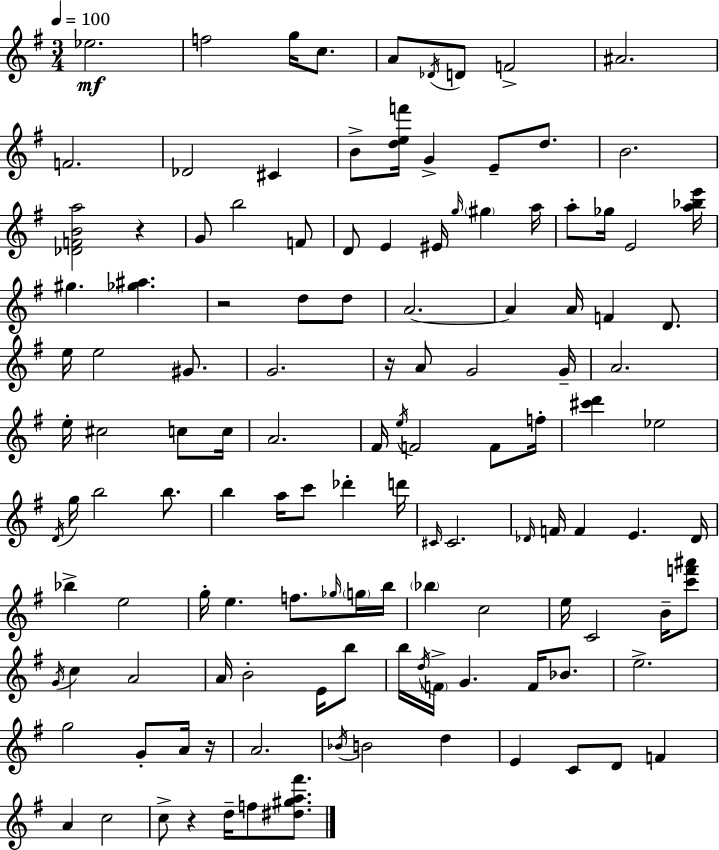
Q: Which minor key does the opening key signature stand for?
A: E minor